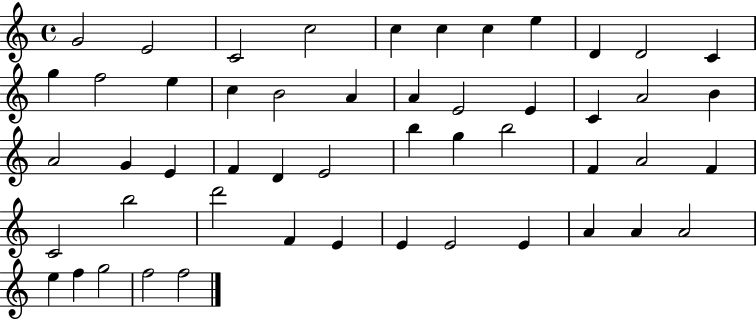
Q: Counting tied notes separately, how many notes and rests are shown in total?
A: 51